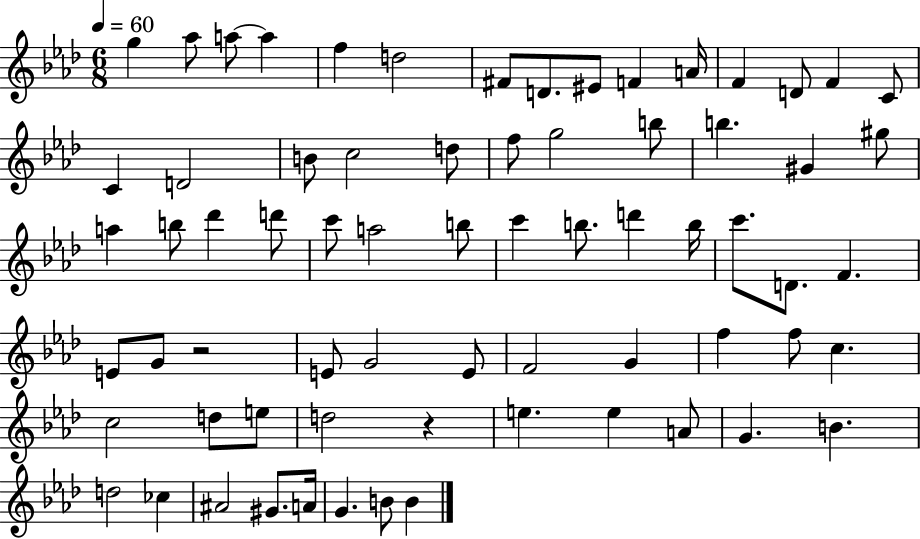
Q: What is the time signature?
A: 6/8